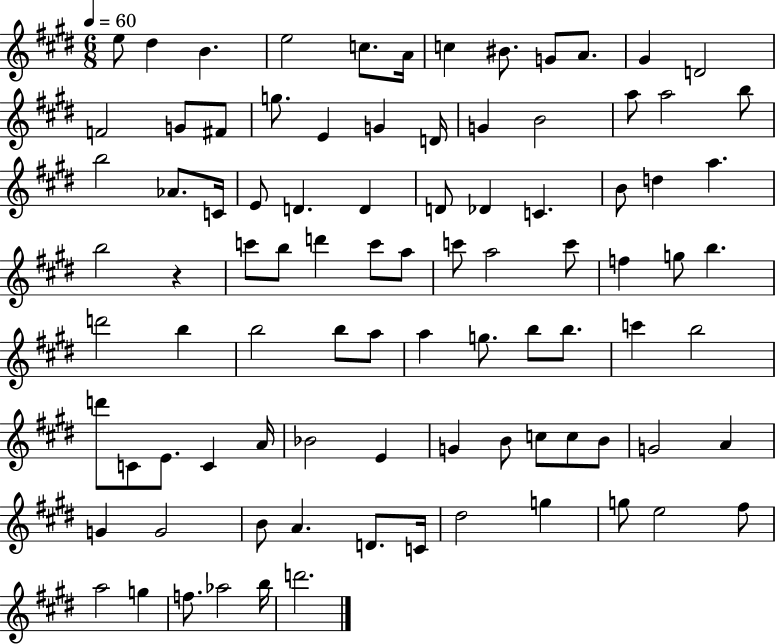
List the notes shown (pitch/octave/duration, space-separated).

E5/e D#5/q B4/q. E5/h C5/e. A4/s C5/q B#4/e. G4/e A4/e. G#4/q D4/h F4/h G4/e F#4/e G5/e. E4/q G4/q D4/s G4/q B4/h A5/e A5/h B5/e B5/h Ab4/e. C4/s E4/e D4/q. D4/q D4/e Db4/q C4/q. B4/e D5/q A5/q. B5/h R/q C6/e B5/e D6/q C6/e A5/e C6/e A5/h C6/e F5/q G5/e B5/q. D6/h B5/q B5/h B5/e A5/e A5/q G5/e. B5/e B5/e. C6/q B5/h D6/e C4/e E4/e. C4/q A4/s Bb4/h E4/q G4/q B4/e C5/e C5/e B4/e G4/h A4/q G4/q G4/h B4/e A4/q. D4/e. C4/s D#5/h G5/q G5/e E5/h F#5/e A5/h G5/q F5/e. Ab5/h B5/s D6/h.